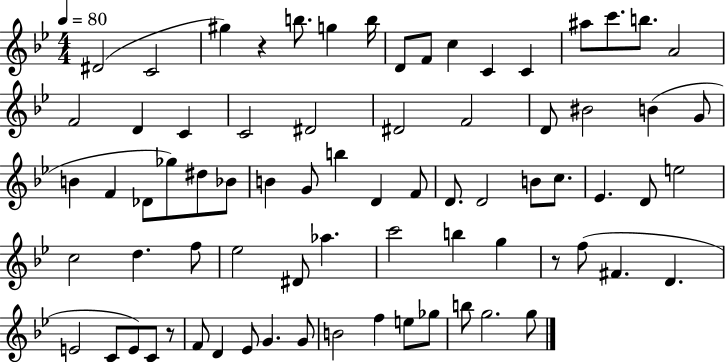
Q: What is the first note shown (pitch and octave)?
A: D#4